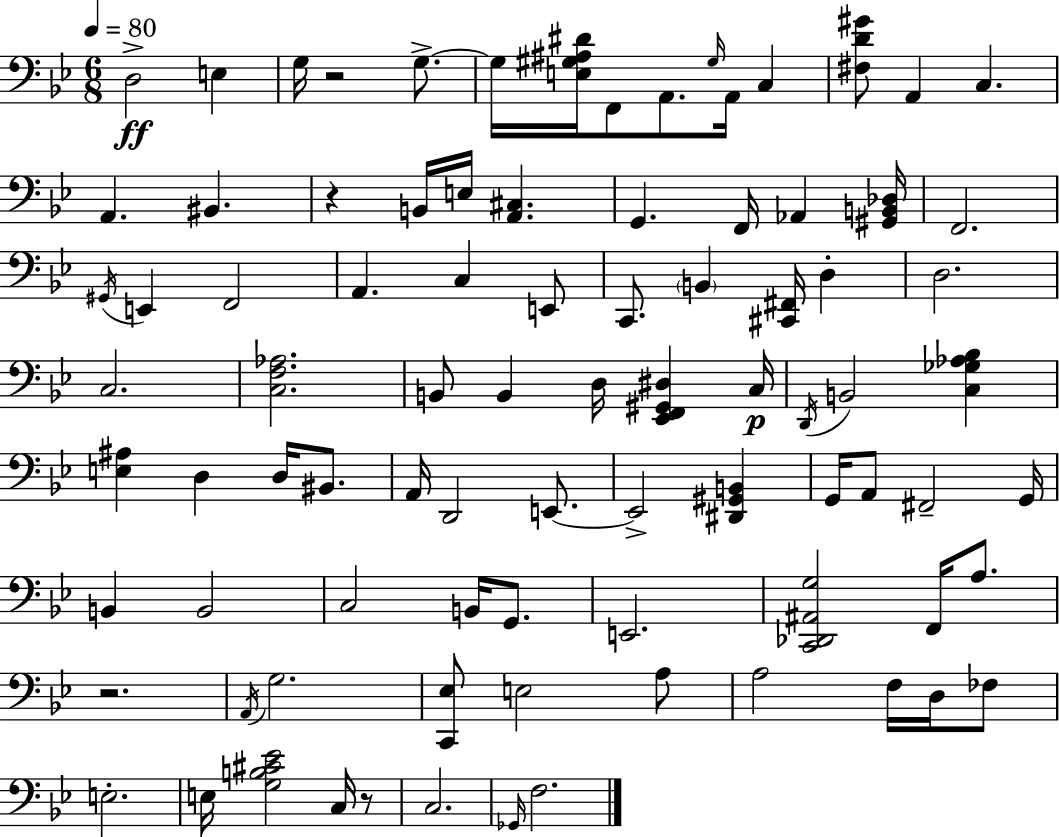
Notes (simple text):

D3/h E3/q G3/s R/h G3/e. G3/s [E3,G#3,A#3,D#4]/s F2/e A2/e. {G#3/s} A2/s C3/q [F#3,D4,G#4]/e A2/q C3/q. A2/q. B#2/q. R/q B2/s E3/s [A2,C#3]/q. G2/q. F2/s Ab2/q [G#2,B2,Db3]/s F2/h. {G#2/s} E2/q F2/h A2/q. C3/q E2/e C2/e. B2/q [C#2,F#2]/s D3/q D3/h. C3/h. [C3,F3,Ab3]/h. B2/e B2/q D3/s [Eb2,F2,G#2,D#3]/q C3/s {D2/s} B2/h [C3,Gb3,Ab3,Bb3]/q [E3,A#3]/q D3/q D3/s B#2/e. A2/s D2/h E2/e. E2/h [D#2,G#2,B2]/q G2/s A2/e F#2/h G2/s B2/q B2/h C3/h B2/s G2/e. E2/h. [C2,Db2,A#2,G3]/h F2/s A3/e. R/h. {A2/s} G3/h. [C2,Eb3]/e E3/h A3/e A3/h F3/s D3/s Fb3/e E3/h. E3/s [G3,B3,C#4,Eb4]/h C3/s R/e C3/h. {Gb2/s} F3/h.